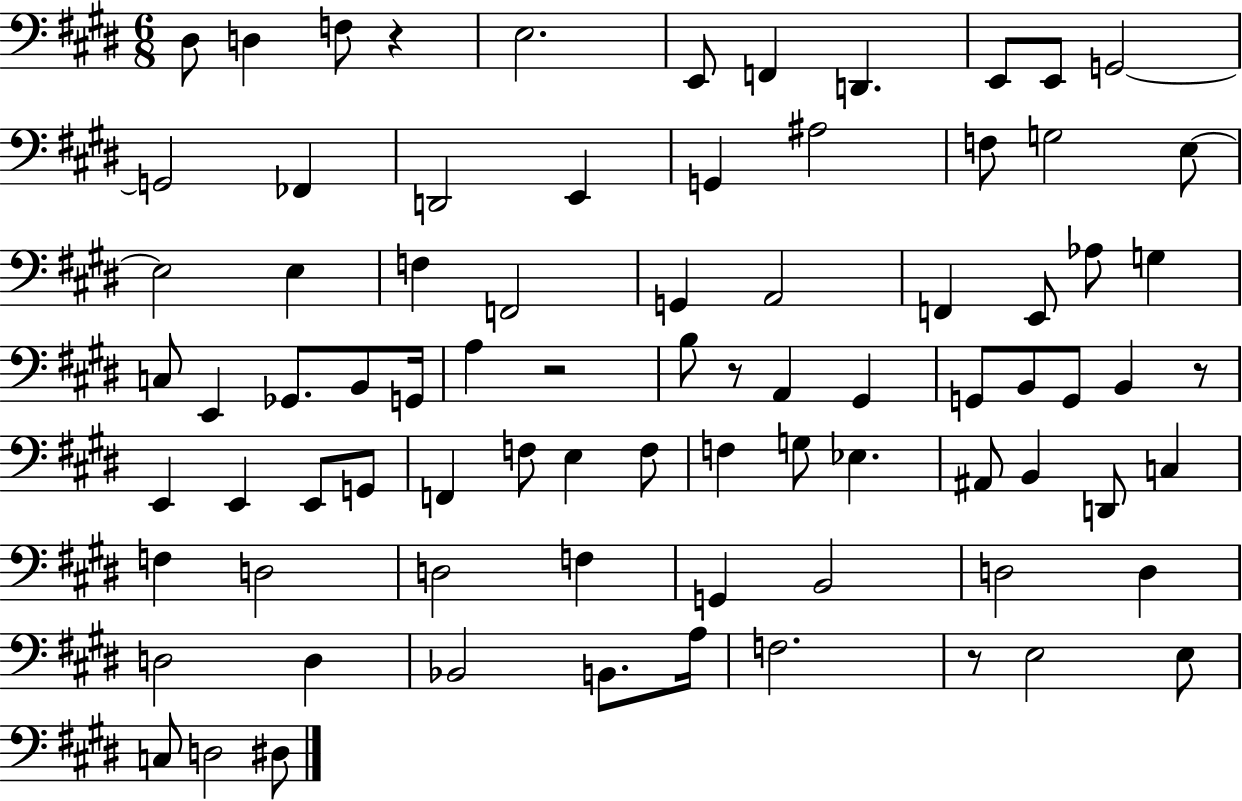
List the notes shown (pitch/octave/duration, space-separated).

D#3/e D3/q F3/e R/q E3/h. E2/e F2/q D2/q. E2/e E2/e G2/h G2/h Fb2/q D2/h E2/q G2/q A#3/h F3/e G3/h E3/e E3/h E3/q F3/q F2/h G2/q A2/h F2/q E2/e Ab3/e G3/q C3/e E2/q Gb2/e. B2/e G2/s A3/q R/h B3/e R/e A2/q G#2/q G2/e B2/e G2/e B2/q R/e E2/q E2/q E2/e G2/e F2/q F3/e E3/q F3/e F3/q G3/e Eb3/q. A#2/e B2/q D2/e C3/q F3/q D3/h D3/h F3/q G2/q B2/h D3/h D3/q D3/h D3/q Bb2/h B2/e. A3/s F3/h. R/e E3/h E3/e C3/e D3/h D#3/e